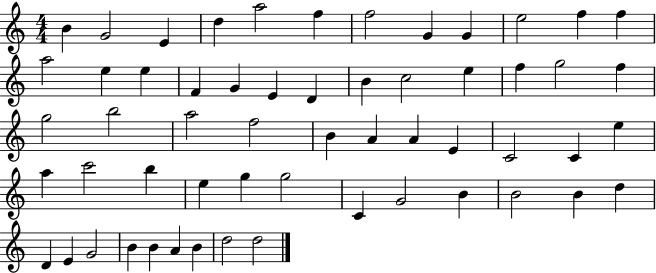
{
  \clef treble
  \numericTimeSignature
  \time 4/4
  \key c \major
  b'4 g'2 e'4 | d''4 a''2 f''4 | f''2 g'4 g'4 | e''2 f''4 f''4 | \break a''2 e''4 e''4 | f'4 g'4 e'4 d'4 | b'4 c''2 e''4 | f''4 g''2 f''4 | \break g''2 b''2 | a''2 f''2 | b'4 a'4 a'4 e'4 | c'2 c'4 e''4 | \break a''4 c'''2 b''4 | e''4 g''4 g''2 | c'4 g'2 b'4 | b'2 b'4 d''4 | \break d'4 e'4 g'2 | b'4 b'4 a'4 b'4 | d''2 d''2 | \bar "|."
}